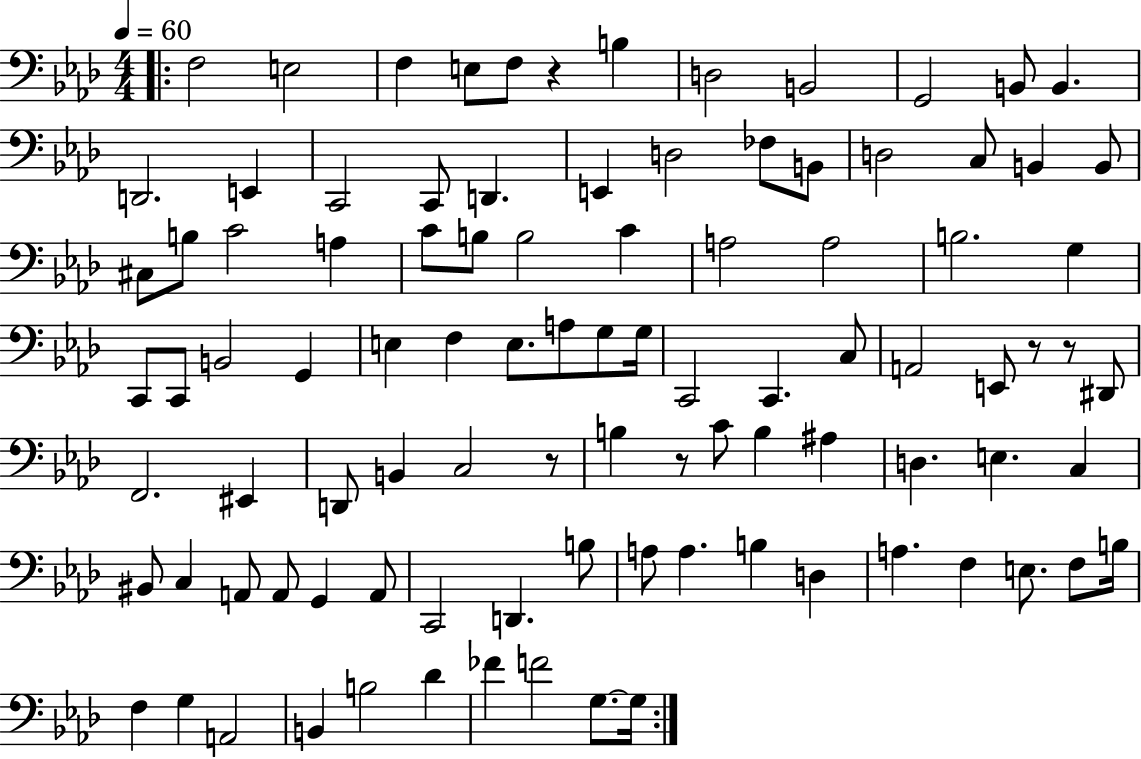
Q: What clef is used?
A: bass